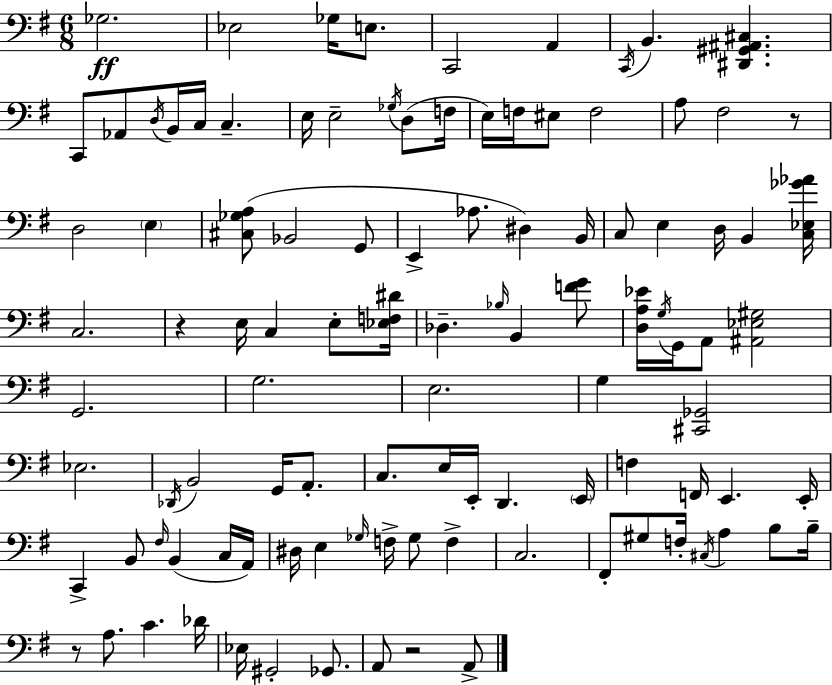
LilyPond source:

{
  \clef bass
  \numericTimeSignature
  \time 6/8
  \key e \minor
  ges2.\ff | ees2 ges16 e8. | c,2 a,4 | \acciaccatura { c,16 } b,4. <dis, gis, ais, cis>4. | \break c,8 aes,8 \acciaccatura { d16 } b,16 c16 c4.-- | e16 e2-- \acciaccatura { ges16 } d8( f16 | e16) f16 eis8 f2 | a8 fis2 r8 | \break d2 \parenthesize e4 | <cis ges a>8( bes,2 g,8 | e,4-> aes8. dis4) b,16 | c8 e4 d16 b,4 <c ees ges' aes'>16 | \break c2. | r4 e16 c4 e8-. <ees f dis'>16 | des4.-- \grace { bes16 } b,4 <f' g'>8 | <d a ees'>16 \acciaccatura { g16 } g,16 a,8 <ais, ees gis>2 | \break g,2. | g2. | e2. | g4 <cis, ges,>2 | \break ees2. | \acciaccatura { des,16 } b,2 g,16 a,8.-. | c8. e16 e,16-. d,4. \parenthesize e,16 | f4 f,16 e,4. e,16-. | \break c,4-> b,8 \grace { fis16 } b,4( c16 a,16) | dis16 e4 \grace { ges16 } f16-> ges8 f4-> | c2. | fis,8-. gis8 f16-. \acciaccatura { cis16 } a4 b8 b16-- | \break r8 a8. c'4. des'16 | ees16 gis,2-. ges,8. | a,8 r2 a,8-> | \bar "|."
}